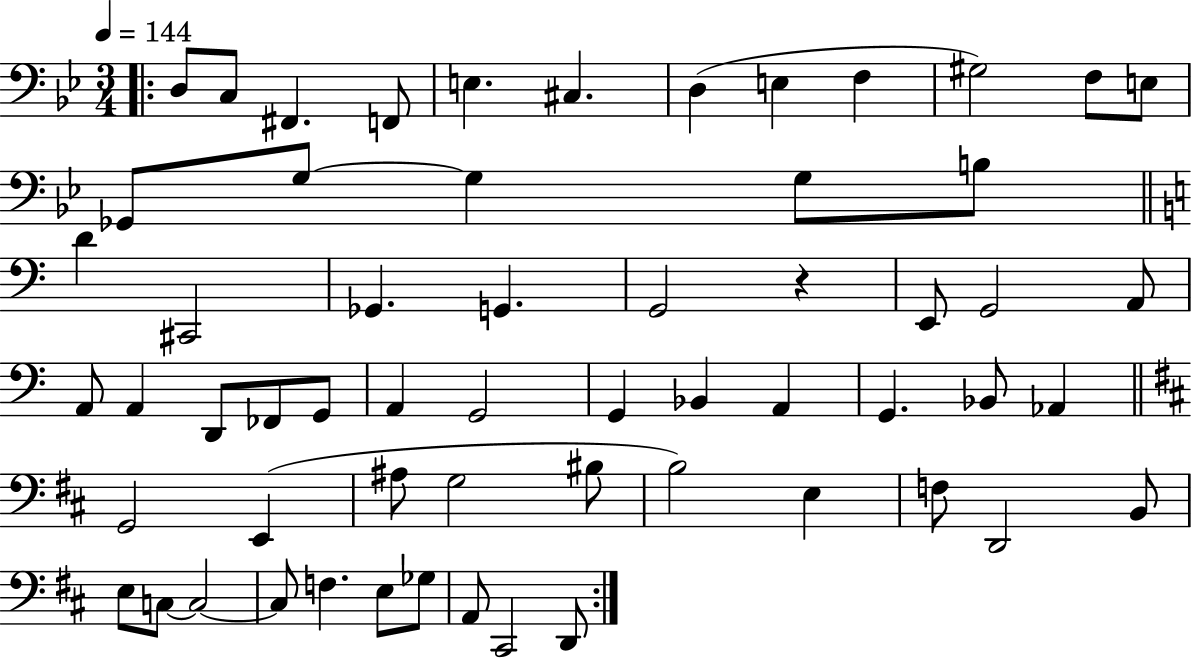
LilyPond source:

{
  \clef bass
  \numericTimeSignature
  \time 3/4
  \key bes \major
  \tempo 4 = 144
  \repeat volta 2 { \bar ".|:" d8 c8 fis,4. f,8 | e4. cis4. | d4( e4 f4 | gis2) f8 e8 | \break ges,8 g8~ g4 g8 b8 | \bar "||" \break \key a \minor d'4 cis,2 | ges,4. g,4. | g,2 r4 | e,8 g,2 a,8 | \break a,8 a,4 d,8 fes,8 g,8 | a,4 g,2 | g,4 bes,4 a,4 | g,4. bes,8 aes,4 | \break \bar "||" \break \key d \major g,2 e,4( | ais8 g2 bis8 | b2) e4 | f8 d,2 b,8 | \break e8 c8~ c2~ | c8 f4. e8 ges8 | a,8 cis,2 d,8 | }
}